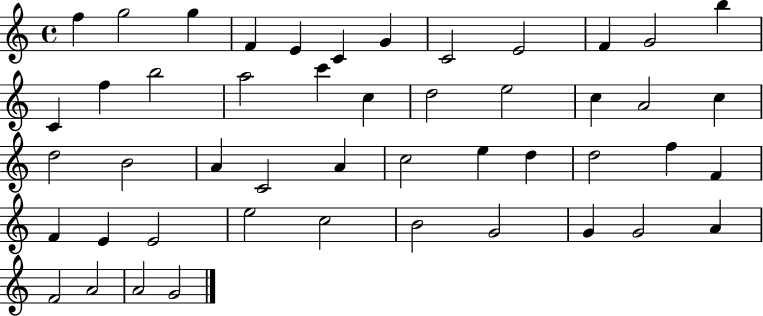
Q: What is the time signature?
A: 4/4